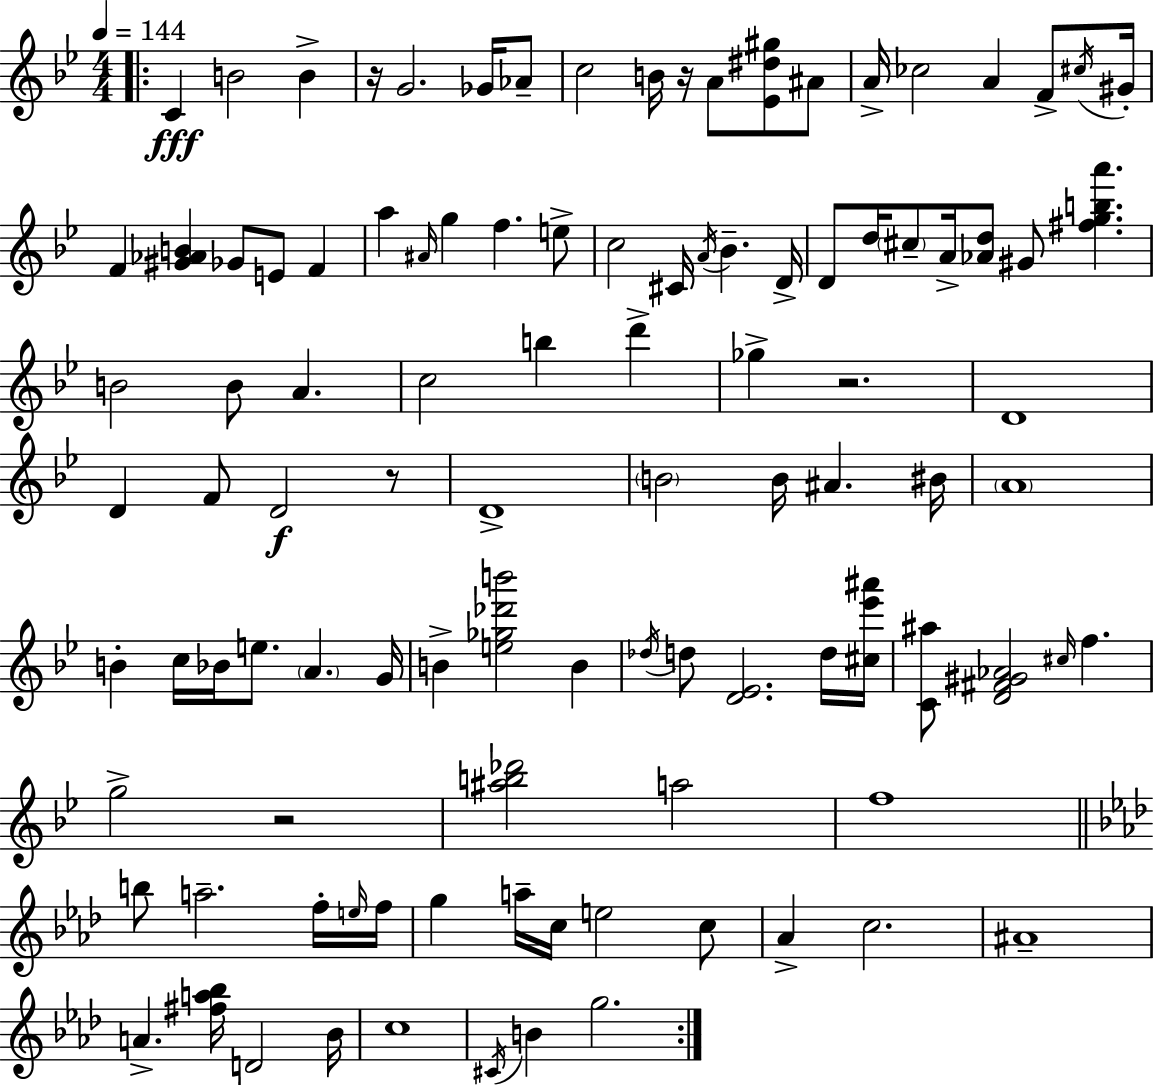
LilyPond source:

{
  \clef treble
  \numericTimeSignature
  \time 4/4
  \key bes \major
  \tempo 4 = 144
  \repeat volta 2 { \bar ".|:" c'4\fff b'2 b'4-> | r16 g'2. ges'16 aes'8-- | c''2 b'16 r16 a'8 <ees' dis'' gis''>8 ais'8 | a'16-> ces''2 a'4 f'8-> \acciaccatura { cis''16 } gis'16-. | \break f'4 <gis' aes' b'>4 ges'8 e'8 f'4 | a''4 \grace { ais'16 } g''4 f''4. e''8-> | c''2 cis'16 \acciaccatura { a'16 } bes'4.-- d'16-> | d'8 d''16 \parenthesize cis''8-- a'16-> <aes' d''>8 gis'8 <fis'' g'' b'' a'''>4. | \break b'2 b'8 a'4. | c''2 b''4 d'''4-> | ges''4-> r2. | d'1 | \break d'4 f'8 d'2\f r8 | d'1-> | \parenthesize b'2 b'16 ais'4. bis'16 | \parenthesize a'1 | \break b'4-. c''16 bes'16 e''8. \parenthesize a'4. g'16 | b'4-> <e'' ges'' des''' b'''>2 b'4 | \acciaccatura { des''16 } d''8 <d' ees'>2. d''16 <cis'' ees''' ais'''>16 | <c' ais''>8 <d' fis' gis' aes'>2 \grace { cis''16 } f''4. | \break g''2-> r2 | <ais'' b'' des'''>2 a''2 | f''1 | \bar "||" \break \key aes \major b''8 a''2.-- f''16-. \grace { e''16 } f''16 | g''4 a''16-- c''16 e''2 c''8 | aes'4-> c''2. | ais'1-- | \break a'4.-> <fis'' a'' bes''>16 d'2 bes'16 | c''1 | \acciaccatura { cis'16 } b'4 g''2. | }
}